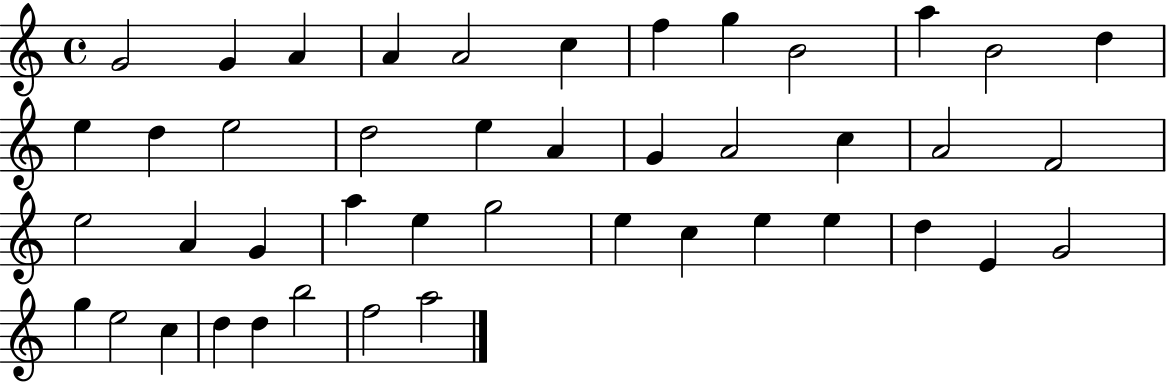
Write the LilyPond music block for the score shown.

{
  \clef treble
  \time 4/4
  \defaultTimeSignature
  \key c \major
  g'2 g'4 a'4 | a'4 a'2 c''4 | f''4 g''4 b'2 | a''4 b'2 d''4 | \break e''4 d''4 e''2 | d''2 e''4 a'4 | g'4 a'2 c''4 | a'2 f'2 | \break e''2 a'4 g'4 | a''4 e''4 g''2 | e''4 c''4 e''4 e''4 | d''4 e'4 g'2 | \break g''4 e''2 c''4 | d''4 d''4 b''2 | f''2 a''2 | \bar "|."
}